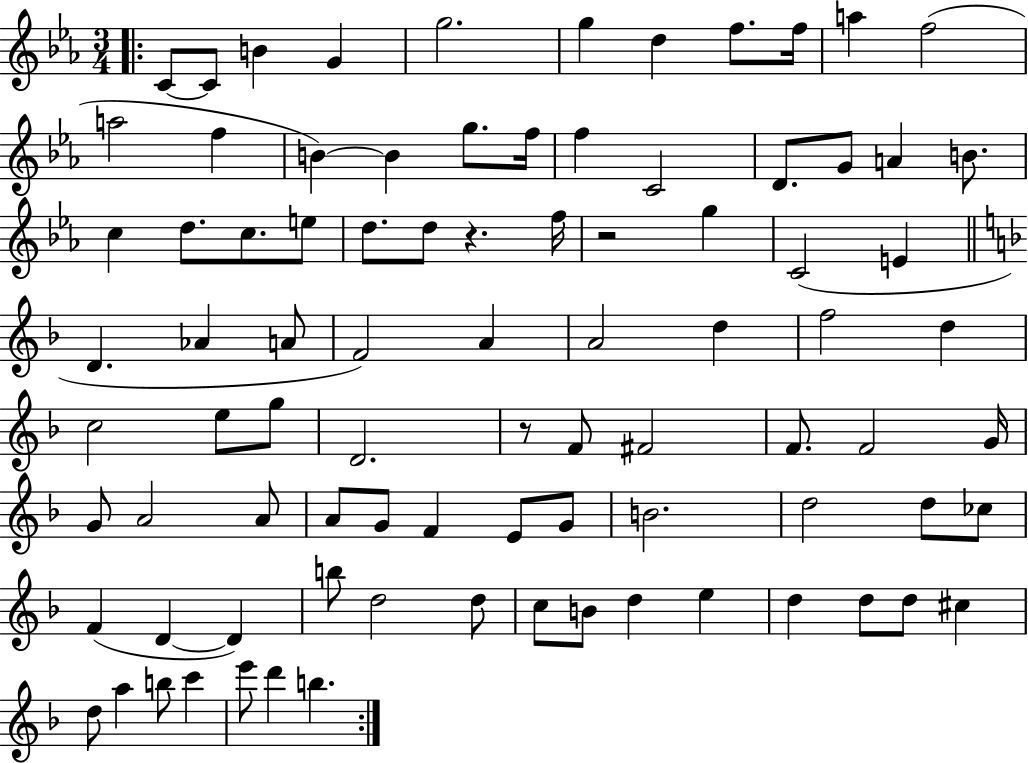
X:1
T:
M:3/4
L:1/8
K:Eb
|: C- C =B2 G2 | g6 | g2 d2 f3/2 f/2 | =a2 (f4 |
=a4 f2 | =B2-) =B2 g3/2 f/2 | f2 C4 | D3/2 G =A2 =B3/2 |
c2 d3/2 c3/2 =e | d3/2 d z3 f/2 | z4 g2 | (C4 =E2 ||
K:Dm
D3 _A2 =A | F4) A2 | A4 d2 | f4 d2 |
c4 e g | D6 | z F ^F4 | F3/2 F4 G/2 |
G A4 A | A G F2 E G | =B6 | d4 d _c |
(F2 D2- D2) | =b d4 d | c =B d2 e2 | d2 d d ^c2 |
d a2 =b c'2 | e' d'2 =b3 :|